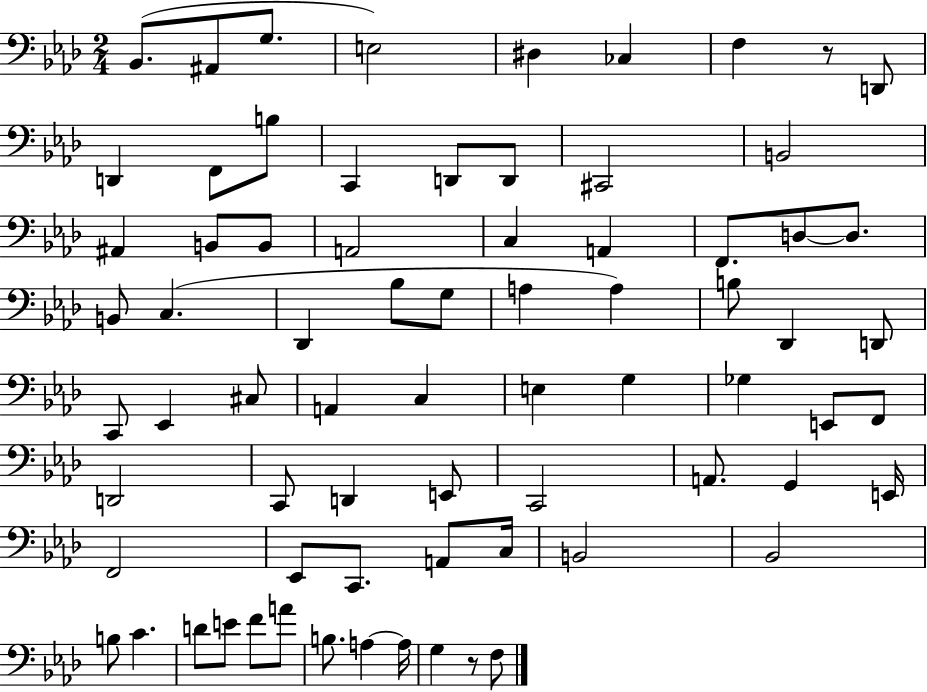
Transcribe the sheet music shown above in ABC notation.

X:1
T:
M:2/4
L:1/8
K:Ab clef=bass
(B,,3/2 ^A,, G,3/2 | =E,4) | ^D,2 _C,2 | F,2 z =D,, |
=D,,2 F,, =B, | C,,2 =D,, =D,, | ^C,,4 | =B,,4 |
^A,,2 =B,, =B,, | =A,,4 | C,2 =A,,2 | F,,3/2 =D,- =D,3/2 |
=B,, (C,3 | D,,2 B, G, | =A,2 =A,2) | =B, D,,2 =D,, |
C,, E,,2 ^C, | =A,,2 C,2 | =E,2 G,2 | _G,2 =E,, F,, |
=D,,4 | C,, =D,,2 =E,, | C,,4 | =A,,3/2 G,,2 =E,,/2 |
F,,4 | E,, C,,3/2 =A,, C,/2 | =B,,4 | B,,4 |
=B, C3 | =D =E F =A | =B,3/2 =A,2- =A,/2 | G,2 z F, |]